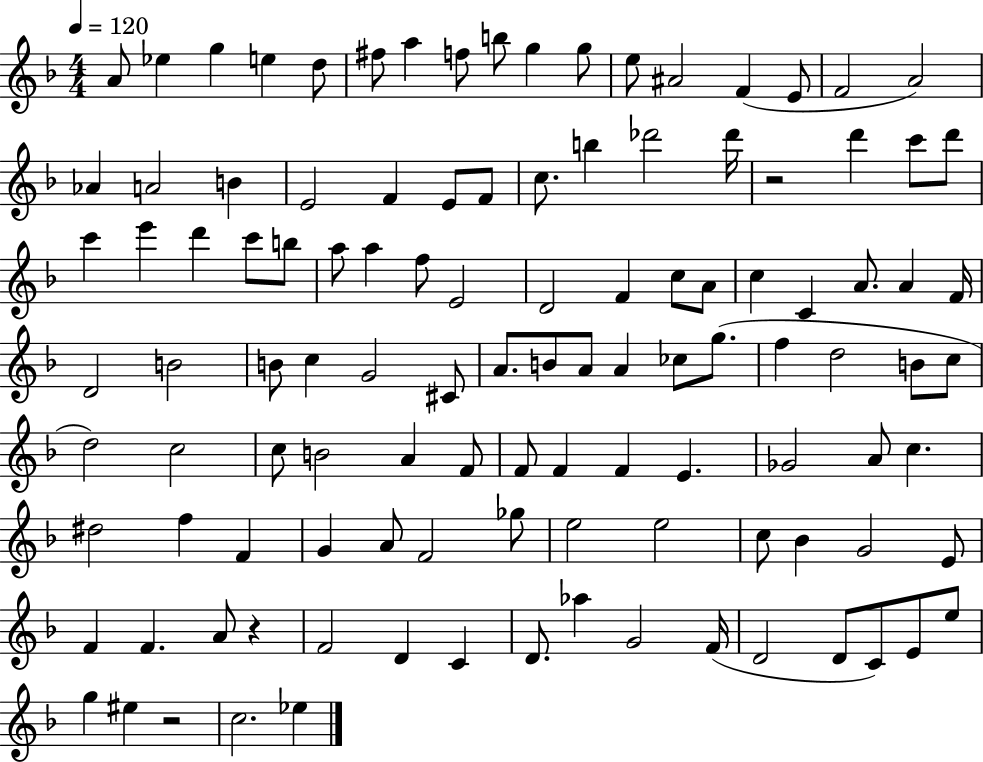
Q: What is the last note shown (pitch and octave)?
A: Eb5